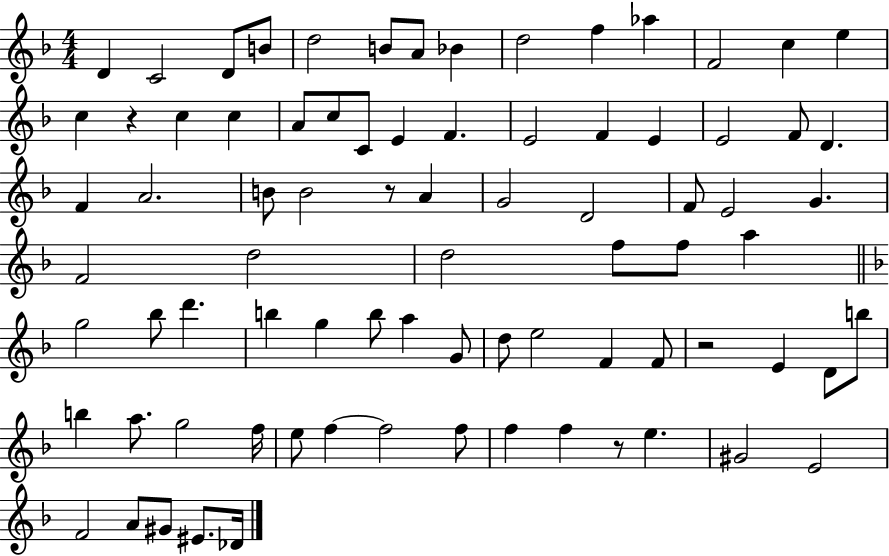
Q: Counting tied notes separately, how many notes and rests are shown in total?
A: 81